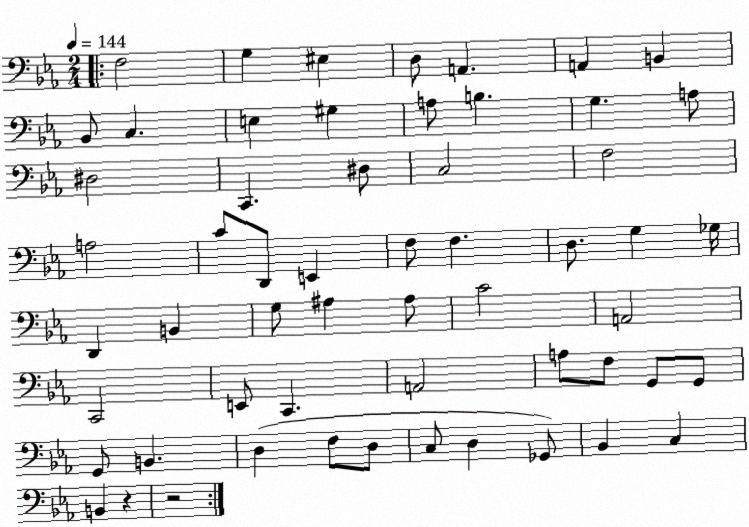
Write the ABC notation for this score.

X:1
T:
M:2/4
L:1/8
Q:1/4=144
K:Eb clef=bass
|: F,4 | G,2 ^E,2 | D, =A,,3 | =A,,2 =B,,2 |
B,, C,3 | =E,2 ^G,2 | =A, =B,3 | G,3 =A, |
^D,4 | C,,3 ^D, | C,4 | F,4 |
=A,4 | C D,, =E,,2 | F, F,3 | D,3/2 G,2 _G,/2 |
D,,2 =B,,2 | G, ^A,2 ^A, | C4 | =A,,4 |
C,,4 | =E,, C,,3 | =A,,4 | =A, F, G,, G,, |
G,, =B,,3 | (D,2 F, D, | C, D,2 _G,,) | B,,2 C,2 |
=B,,2 z2 | z4 :|